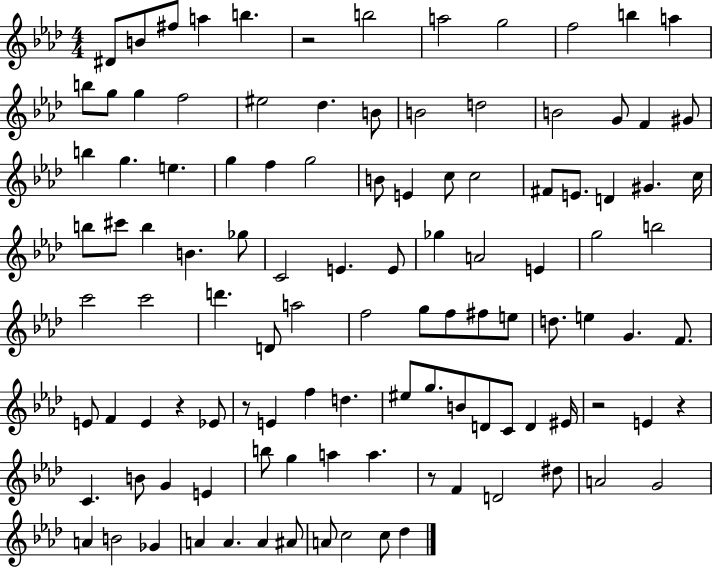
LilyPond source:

{
  \clef treble
  \numericTimeSignature
  \time 4/4
  \key aes \major
  dis'8 b'8 fis''8 a''4 b''4. | r2 b''2 | a''2 g''2 | f''2 b''4 a''4 | \break b''8 g''8 g''4 f''2 | eis''2 des''4. b'8 | b'2 d''2 | b'2 g'8 f'4 gis'8 | \break b''4 g''4. e''4. | g''4 f''4 g''2 | b'8 e'4 c''8 c''2 | fis'8 e'8. d'4 gis'4. c''16 | \break b''8 cis'''8 b''4 b'4. ges''8 | c'2 e'4. e'8 | ges''4 a'2 e'4 | g''2 b''2 | \break c'''2 c'''2 | d'''4. d'8 a''2 | f''2 g''8 f''8 fis''8 e''8 | d''8. e''4 g'4. f'8. | \break e'8 f'4 e'4 r4 ees'8 | r8 e'4 f''4 d''4. | eis''8 g''8. b'8 d'8 c'8 d'4 eis'16 | r2 e'4 r4 | \break c'4. b'8 g'4 e'4 | b''8 g''4 a''4 a''4. | r8 f'4 d'2 dis''8 | a'2 g'2 | \break a'4 b'2 ges'4 | a'4 a'4. a'4 ais'8 | a'8 c''2 c''8 des''4 | \bar "|."
}